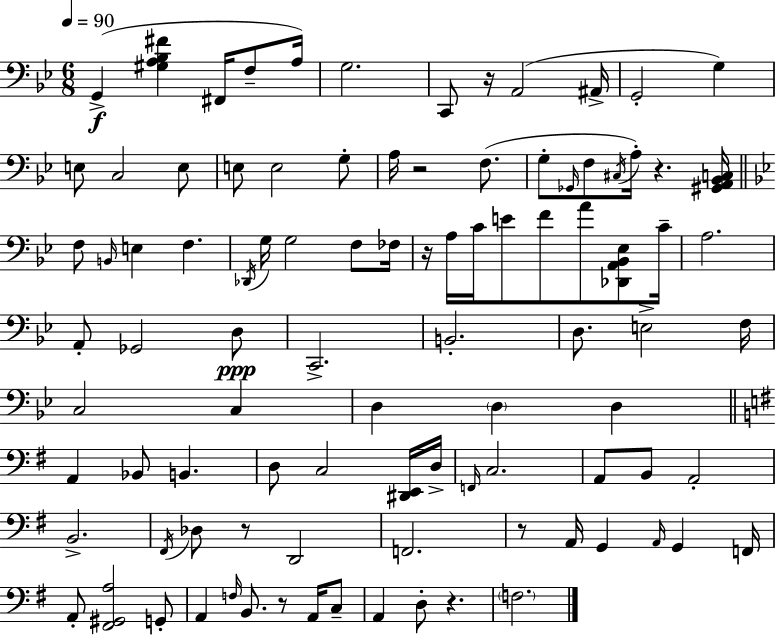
G2/q [G#3,A3,Bb3,F#4]/q F#2/s F3/e A3/s G3/h. C2/e R/s A2/h A#2/s G2/h G3/q E3/e C3/h E3/e E3/e E3/h G3/e A3/s R/h F3/e. G3/e {Gb2/s} F3/e {C#3/s} A3/s R/q. [G#2,A2,Bb2,C3]/s F3/e {B2/s} E3/q F3/q. {Db2/s} G3/s G3/h F3/e Fb3/s R/s A3/s C4/s E4/e F4/e A4/e [Db2,A2,Bb2,Eb3]/e C4/s A3/h. A2/e Gb2/h D3/e C2/h. B2/h. D3/e. E3/h F3/s C3/h C3/q D3/q D3/q D3/q A2/q Bb2/e B2/q. D3/e C3/h [D#2,E2]/s D3/s {F2/s} C3/h. A2/e B2/e A2/h B2/h. {F#2/s} Db3/e R/e D2/h F2/h. R/e A2/s G2/q {A2/s} G2/q F2/s A2/e [F#2,G#2,A3]/h G2/e A2/q {F3/s} B2/e. R/e A2/s C3/e A2/q D3/e R/q. F3/h.